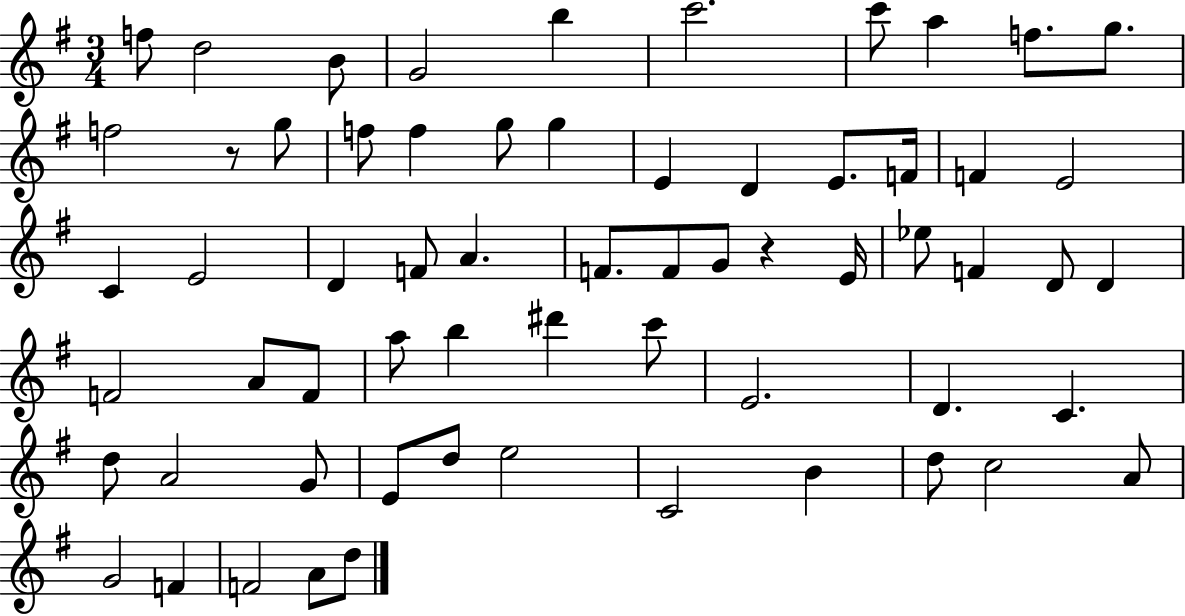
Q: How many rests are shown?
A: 2